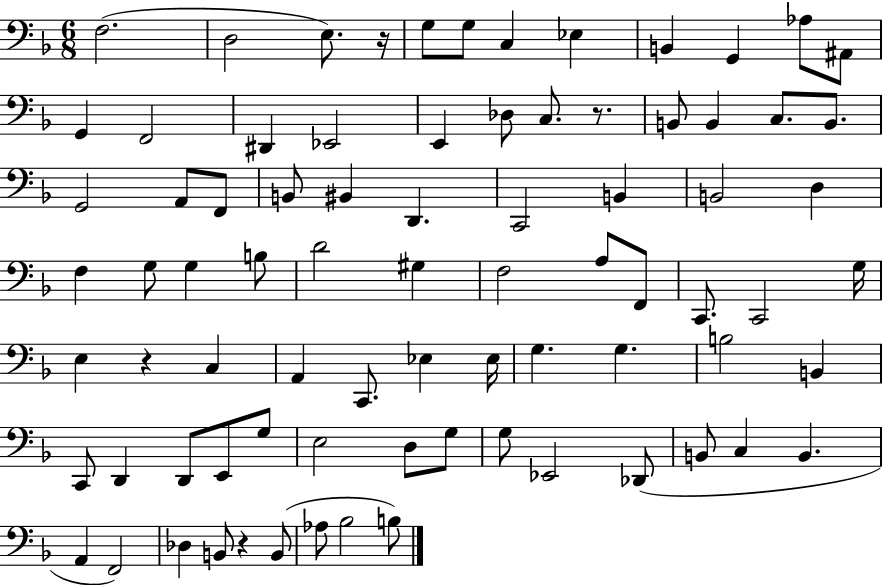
X:1
T:
M:6/8
L:1/8
K:F clef=bass
(F,6 | D,4 E,3/2) z/2 | G, G, C,2 _E,2 | =B,,2 G,,2 _A, ^A,, |
G,,2 F,,4 | ^D,,2 _E,,4 | E,,2 _D, C,3/2 z3/2 | =B,, =B,,2 C,3/2 =B,,3/2 |
G,,4 A,, F,, | =B,, ^B,,2 D,,3 | C,,4 =B,,2 | =B,,4 D,2 |
F,2 G, G,2 =B, | D4 ^G,2 | F,4 A, F,, | C,,3/2 C,,4 G,/2 |
E,2 z2 C,2 | A,,2 C,,3/2 _E,2 _E,/2 | G,3 G,3 | =B,4 =B,,2 |
C,, D,,2 D,, E,, G, | E,4 D, G, | G, _E,,4 (_D,, | =B,, C,2 =B,,3 |
A,,2 F,,4) | _D,2 =B,, z2 (=B,, | _A, B,4 =B,) |]